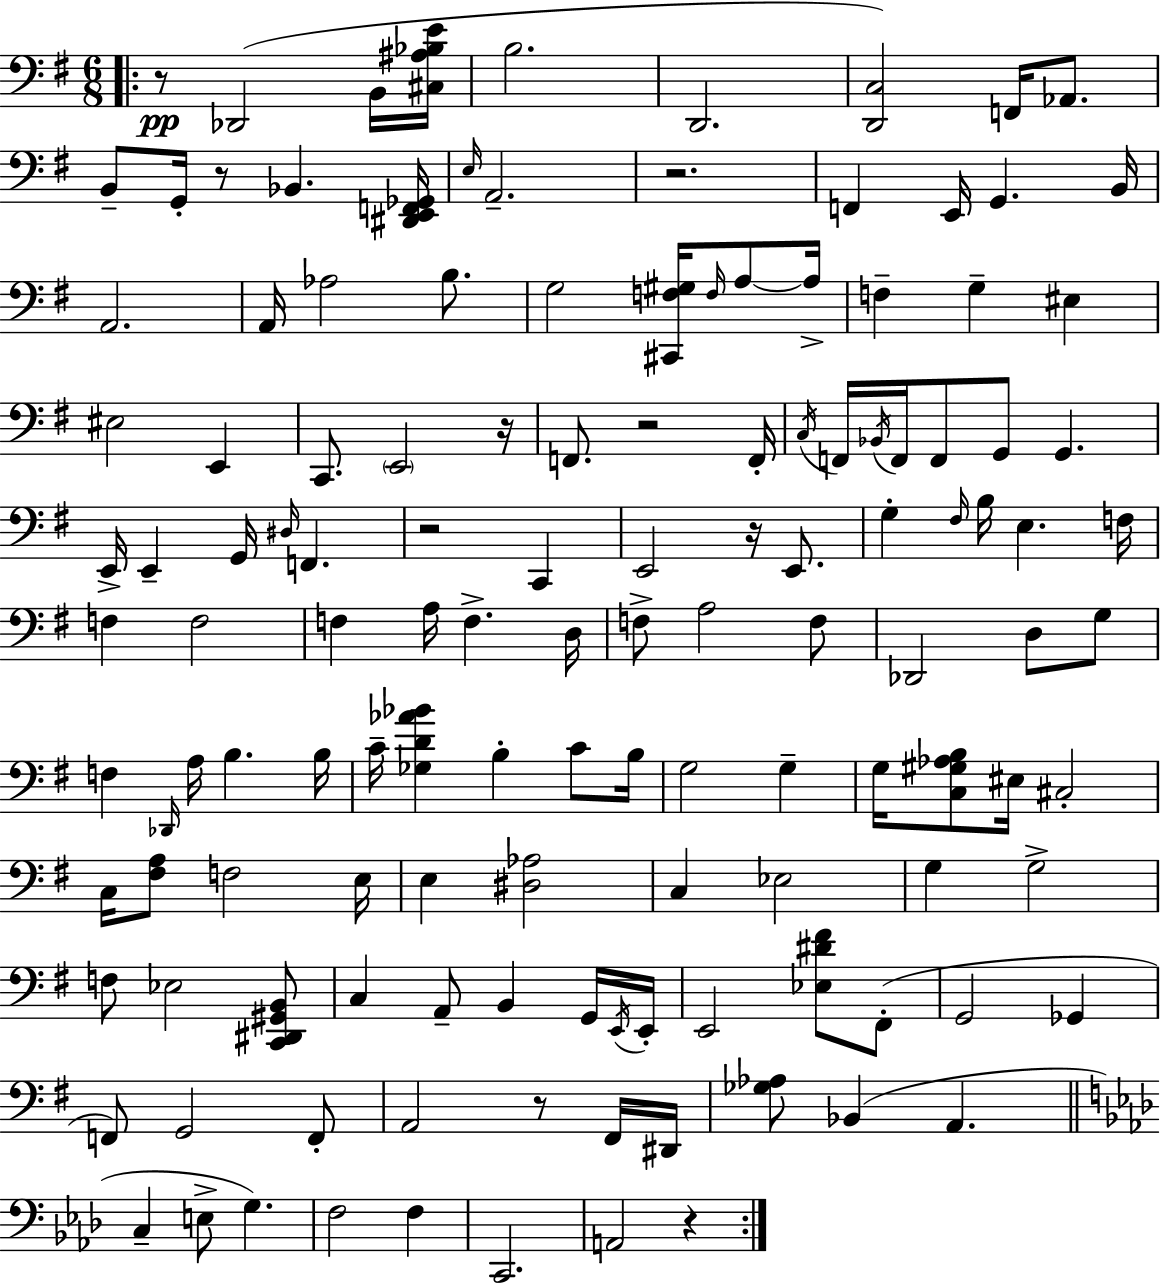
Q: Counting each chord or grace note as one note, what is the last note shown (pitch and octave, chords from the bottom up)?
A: A2